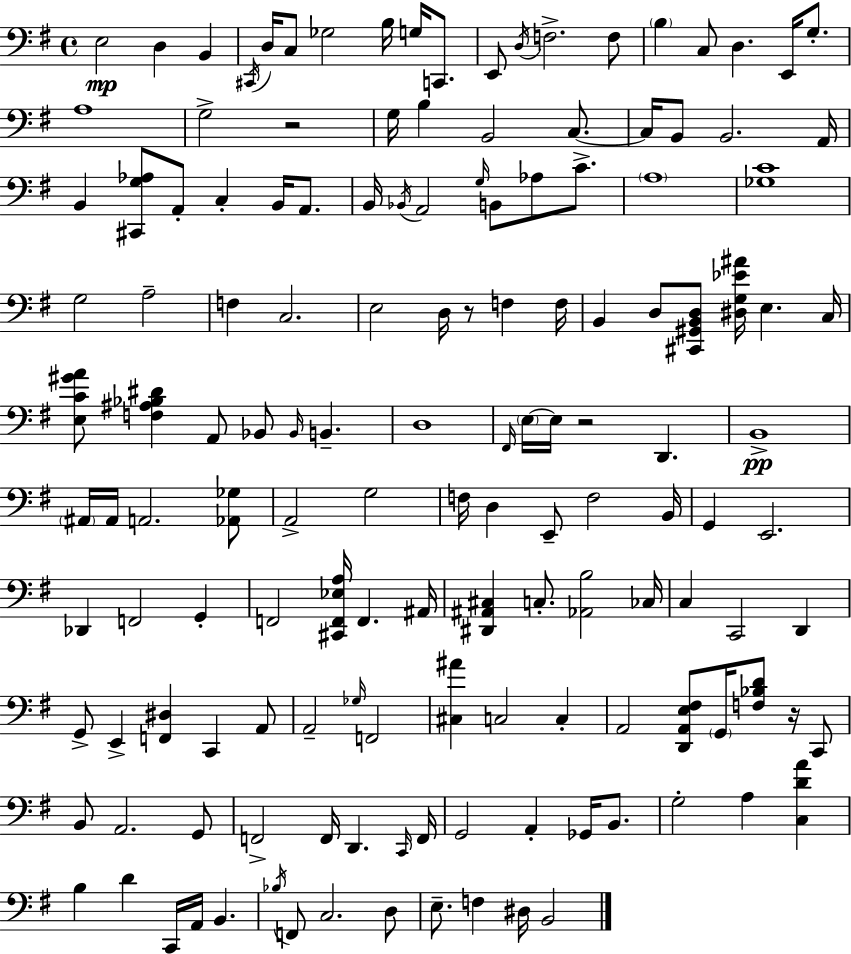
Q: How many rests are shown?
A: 4